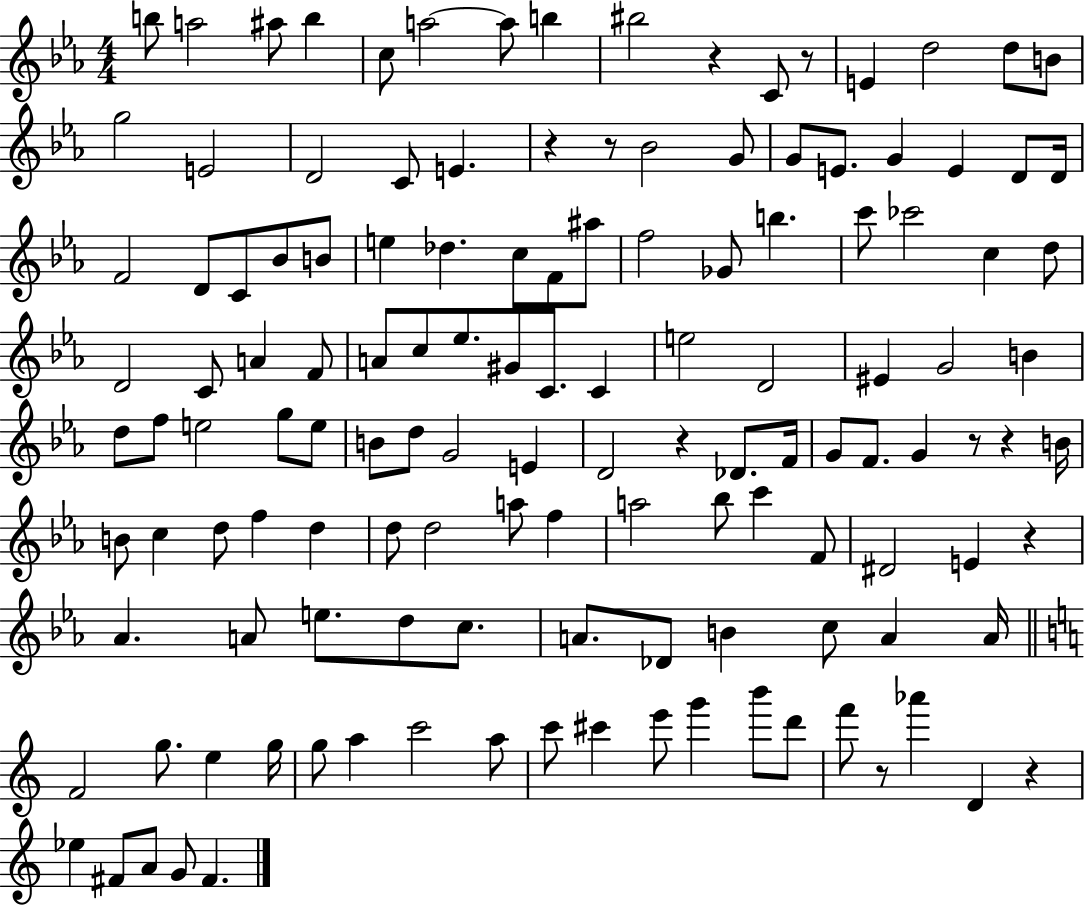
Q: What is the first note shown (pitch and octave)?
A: B5